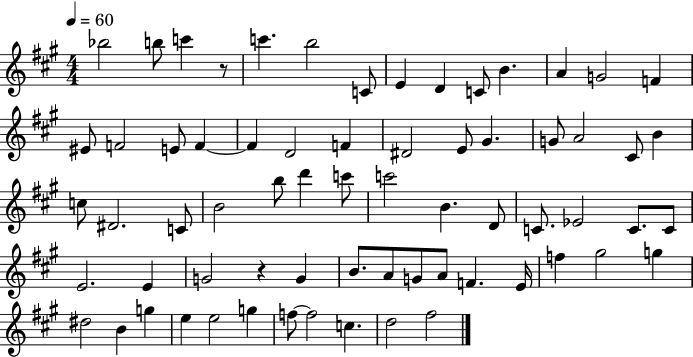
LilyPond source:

{
  \clef treble
  \numericTimeSignature
  \time 4/4
  \key a \major
  \tempo 4 = 60
  bes''2 b''8 c'''4 r8 | c'''4. b''2 c'8 | e'4 d'4 c'8 b'4. | a'4 g'2 f'4 | \break eis'8 f'2 e'8 f'4~ | f'4 d'2 f'4 | dis'2 e'8 gis'4. | g'8 a'2 cis'8 b'4 | \break c''8 dis'2. c'8 | b'2 b''8 d'''4 c'''8 | c'''2 b'4. d'8 | c'8. ees'2 c'8. c'8 | \break e'2. e'4 | g'2 r4 g'4 | b'8. a'8 g'8 a'8 f'4. e'16 | f''4 gis''2 g''4 | \break dis''2 b'4 g''4 | e''4 e''2 g''4 | f''8~ f''2 c''4. | d''2 fis''2 | \break \bar "|."
}